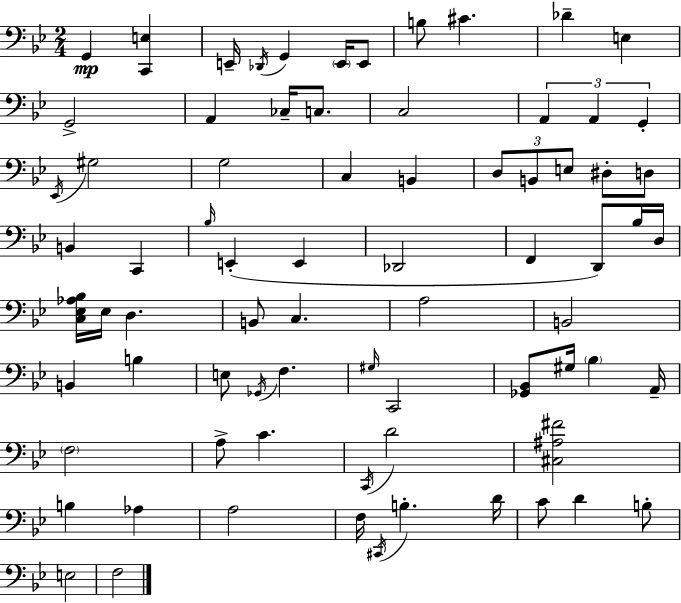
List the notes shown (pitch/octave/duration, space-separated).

G2/q [C2,E3]/q E2/s {Db2/s} G2/q E2/s E2/e B3/e C#4/q. Db4/q E3/q G2/h A2/q Cb3/s C3/e. C3/h 3(A2/q A2/q G2/q) {Eb2/s} G#3/h G3/h C3/q B2/q 3(D3/e B2/e E3/e) D#3/e D3/e B2/q C2/q {Bb3/s} E2/q E2/q Db2/h F2/q D2/e Bb3/s D3/s [C3,Eb3,Ab3,Bb3]/s Eb3/s D3/q. B2/e C3/q. A3/h B2/h B2/q B3/q E3/e {Gb2/s} F3/q. {G#3/s} C2/h [Gb2,Bb2]/e G#3/s Bb3/q A2/s F3/h A3/e C4/q. {C2/s} D4/h [C#3,A#3,F#4]/h B3/q Ab3/q A3/h F3/s {C#2/s} B3/q. D4/s C4/e D4/q B3/e E3/h F3/h